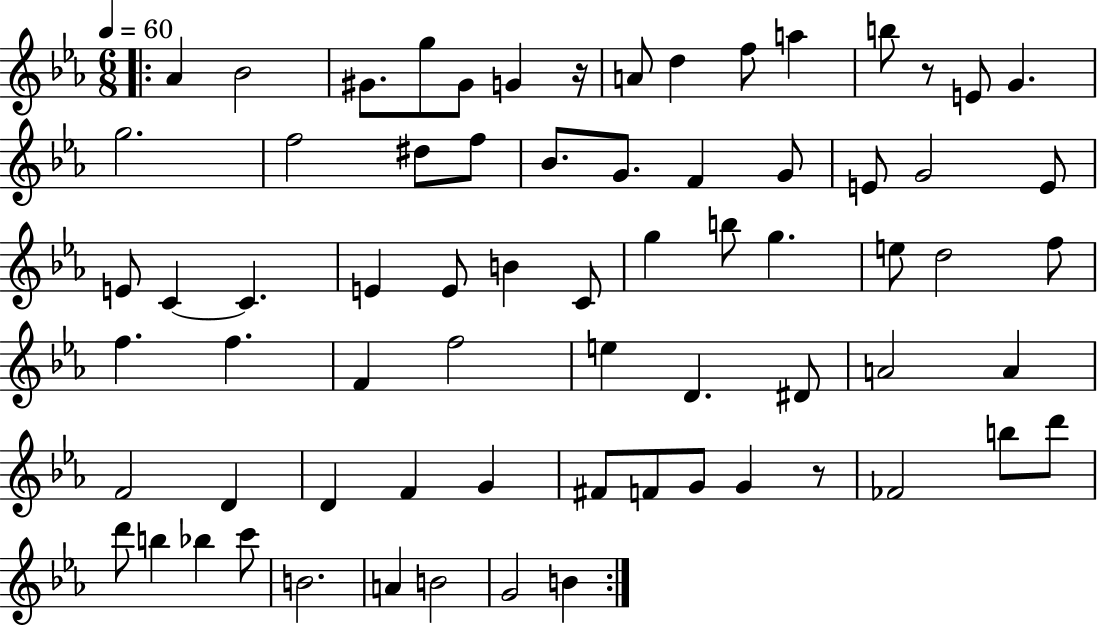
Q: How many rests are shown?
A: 3